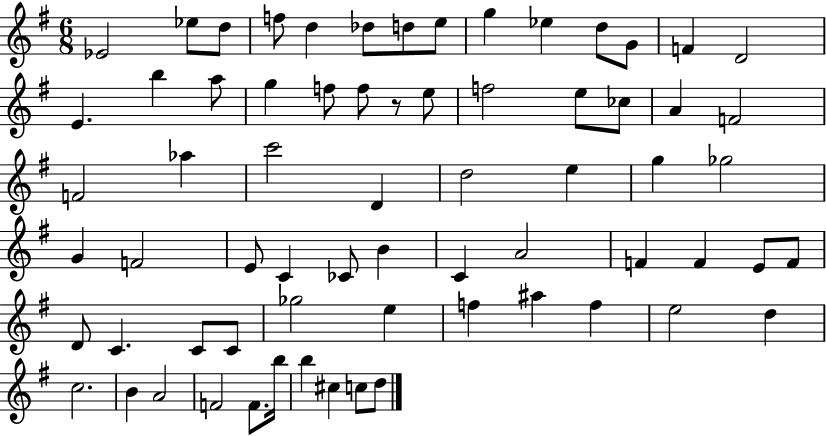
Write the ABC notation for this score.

X:1
T:
M:6/8
L:1/8
K:G
_E4 _e d | =f d2 _d =d e | g2 _e2 d G | =F2 D4 |
E3 b2 a | g2 =f =f z e | =f4 e _c | A2 =F4 |
=F4 _a2 | c'4 D2 | d4 e2 | g2 _g4 |
G2 =F4 | E C2 _C B2 | C2 A4 | =F2 =F2 E =F |
D C3 C C | _g4 e2 | =f2 ^a2 =f2 | e4 d2 |
c6 | B2 A4 | =F4 =F3/2 b/2 | b2 ^c2 =c d |]